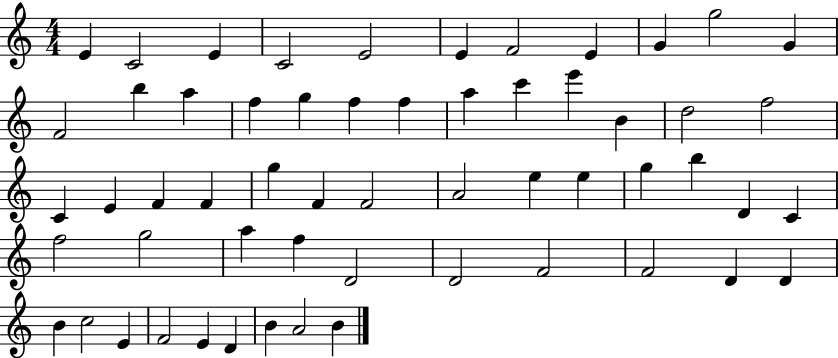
E4/q C4/h E4/q C4/h E4/h E4/q F4/h E4/q G4/q G5/h G4/q F4/h B5/q A5/q F5/q G5/q F5/q F5/q A5/q C6/q E6/q B4/q D5/h F5/h C4/q E4/q F4/q F4/q G5/q F4/q F4/h A4/h E5/q E5/q G5/q B5/q D4/q C4/q F5/h G5/h A5/q F5/q D4/h D4/h F4/h F4/h D4/q D4/q B4/q C5/h E4/q F4/h E4/q D4/q B4/q A4/h B4/q